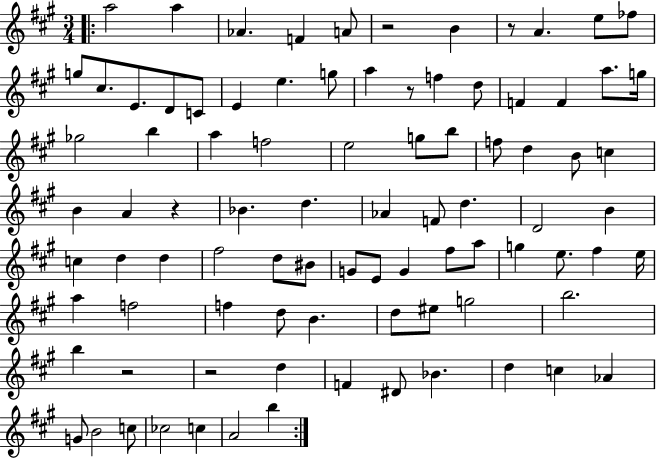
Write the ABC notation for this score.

X:1
T:
M:3/4
L:1/8
K:A
|: a4 a2 | _A3 =F2 =A | z4 B2 | z A3 e _f |
=g c3/2 E3/2 D =C | E2 e3 =g | a2 z =f2 d | =F2 =F2 a3/2 =g/2 |
_g4 b2 | a2 =f4 | e4 =g b | =f d2 B =c2 |
B2 A2 z2 | _B3 d3 | _A2 =F d3 | D4 B2 |
=c2 d2 d2 | f4 d ^B | =G E =G2 f a | =g2 e3/2 f2 e/2 |
a2 =f4 | =f2 d B3 | d ^e =g4 | b6 |
b2 z4 | z4 d2 | =F2 ^D _B3 | d2 =c2 _A2 |
=G B4 =c | _c4 =c2 | A4 b2 :|